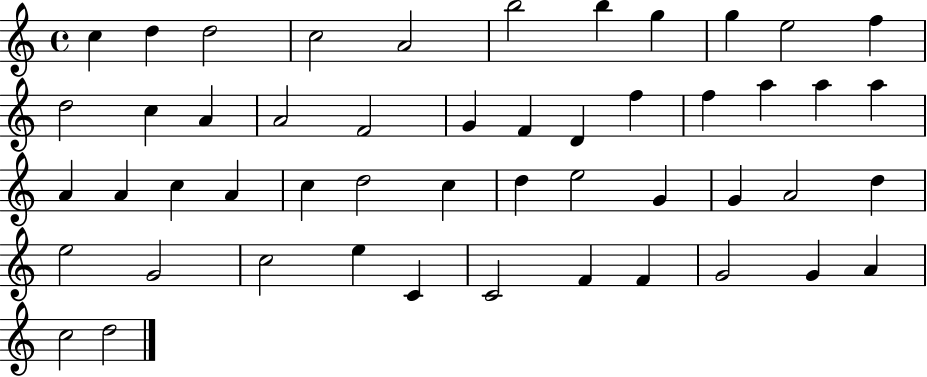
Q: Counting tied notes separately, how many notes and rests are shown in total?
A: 50